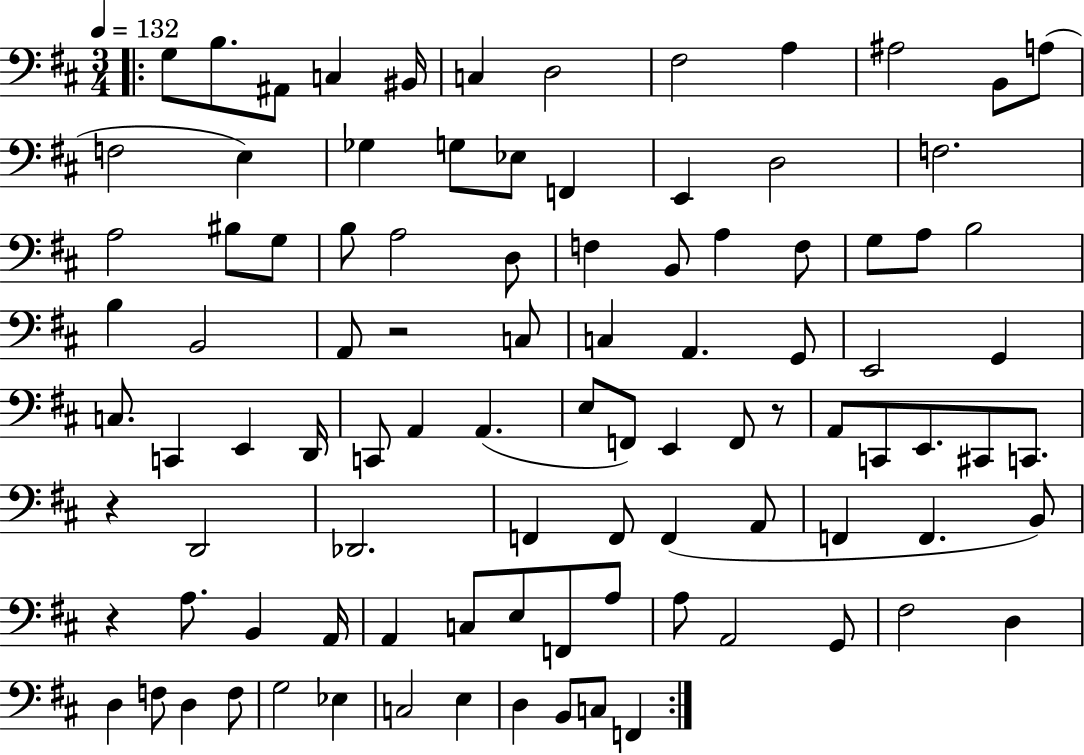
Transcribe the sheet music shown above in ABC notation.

X:1
T:
M:3/4
L:1/8
Q:1/4=132
K:D clef=bass
|: G, B,3/2 ^A,, =C,2 ^B,,/2 | =C,2 D,4 | F,4 A,2 | ^A,4 B,, (=A, |
=F,4 E,2) | _G,2 =G, _E, =F,,2 | E,,2 D,4 | =F,6 |
A,4 ^B, G, | B, A,4 D, | =F,2 B,, A,2 =F, | G, A, B,4 |
B,2 B,,4 | A,, z4 =C, | =C,2 A,,3 G,, | E,,4 G,,2 |
=C,3/2 =C,,2 E,,2 D,,/2 | =C,, A,,2 (A,,3 | E, =F,,) E,,2 =F,, z | A,, =C,, E,,3/2 ^C,, =C,,3/2 |
z2 D,,4 | _D,,6 | =F,,2 =F,, (=F,,2 A,, | =F,,2 =F,,3 B,,) |
z2 A,3/2 B,,2 A,,/2 | A,,2 =C, E, =F,, A, | A, A,,4 G,, | F,4 D,2 |
D,2 =F, D,2 =F, | G,4 _E,2 | =C,4 E,2 | D,2 B,, =C, =F,,2 :|